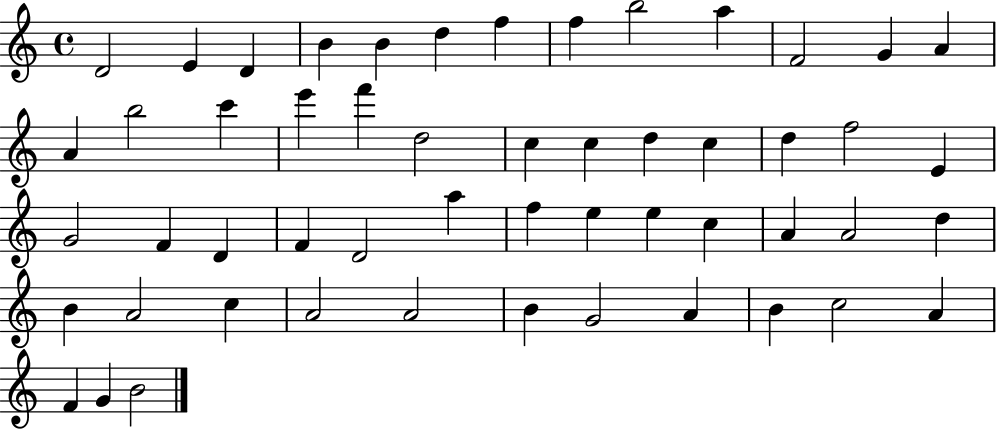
X:1
T:
M:C
L:1/8
K:C
D4 E2 D2 | B2 B2 d2 f2 | f2 b4 a2 | F4 G2 A2 |
A2 b4 c'2 | e'2 f'2 d4 | c2 c2 d2 c2 | d2 f4 E2 |
G4 F2 D2 | F2 D4 a2 | f2 e2 e2 c2 | A2 A4 d2 |
B2 A4 c2 | A4 A4 | B2 G4 A2 | B2 c4 A2 |
F2 G2 B4 |]